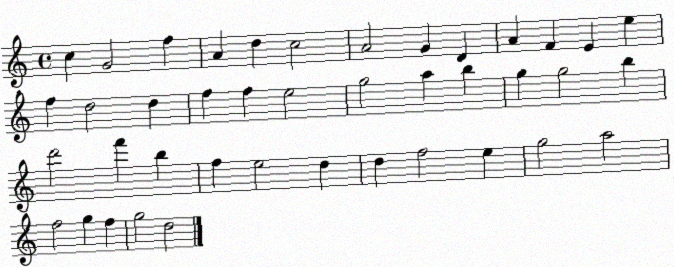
X:1
T:
M:C
L:1/8
K:C
c2 G4 f2 | A2 d2 c4 | A4 G2 D2 | A2 F2 E2 e2 |
f2 d4 d2 | f2 f2 e4 | g4 a2 b2 | g2 g4 b2 |
d'4 f'2 b2 | f2 e4 d2 | d2 f4 e2 | g4 a4 |
f4 g2 f2 | g4 d4 |]